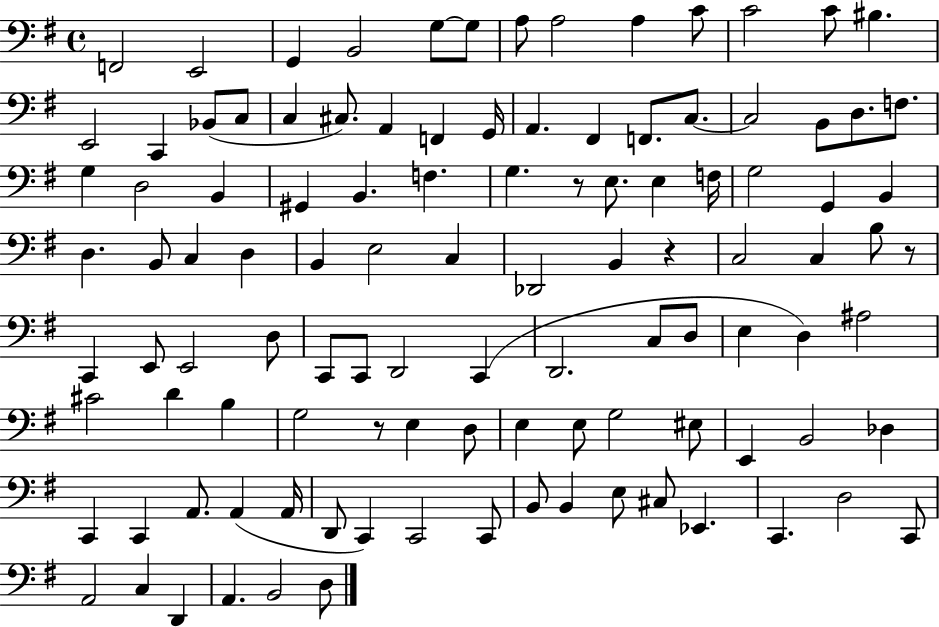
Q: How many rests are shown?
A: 4